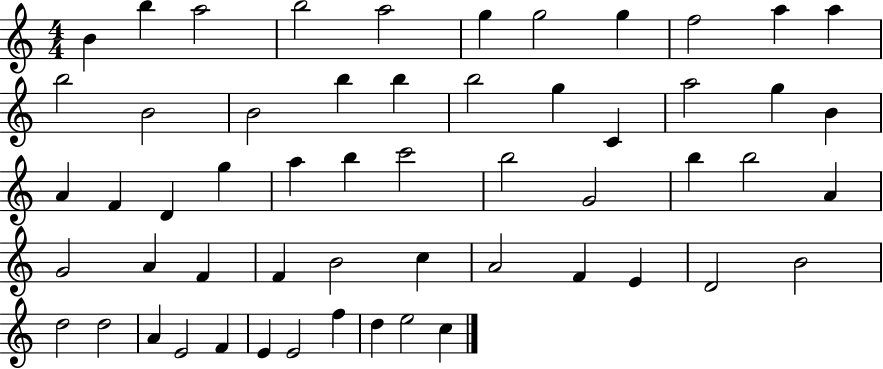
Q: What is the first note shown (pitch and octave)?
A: B4